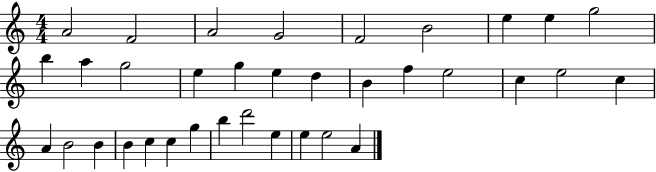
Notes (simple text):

A4/h F4/h A4/h G4/h F4/h B4/h E5/q E5/q G5/h B5/q A5/q G5/h E5/q G5/q E5/q D5/q B4/q F5/q E5/h C5/q E5/h C5/q A4/q B4/h B4/q B4/q C5/q C5/q G5/q B5/q D6/h E5/q E5/q E5/h A4/q